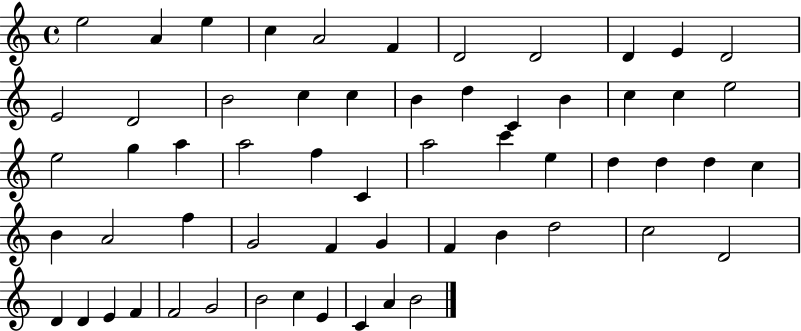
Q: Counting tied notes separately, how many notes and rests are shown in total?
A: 59